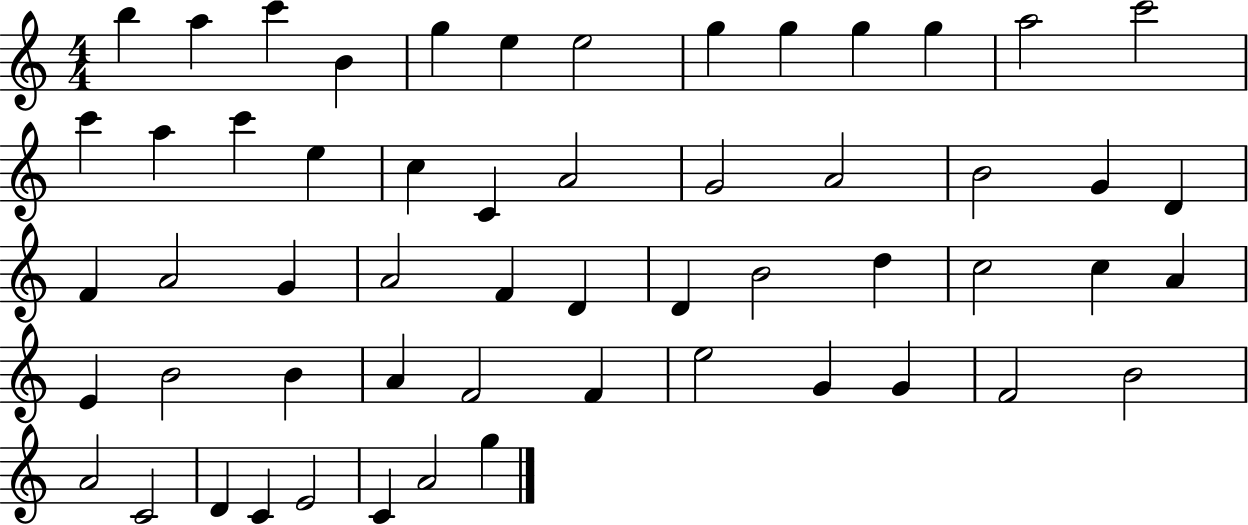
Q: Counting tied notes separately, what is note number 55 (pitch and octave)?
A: A4